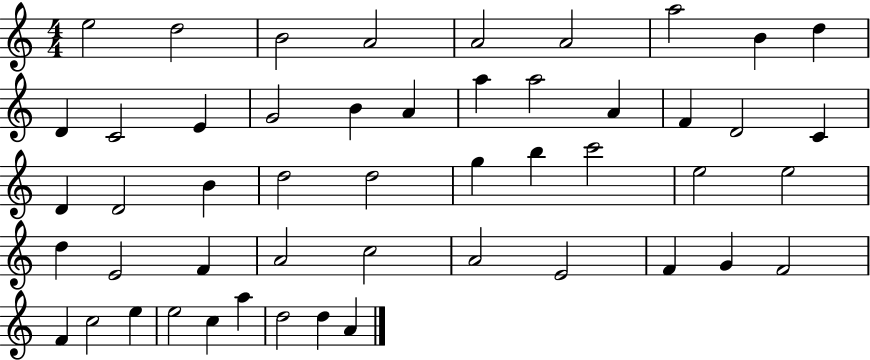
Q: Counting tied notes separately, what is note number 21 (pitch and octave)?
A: C4